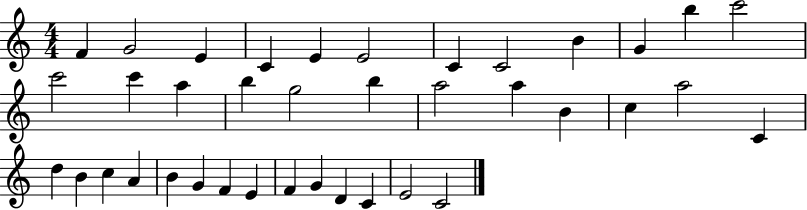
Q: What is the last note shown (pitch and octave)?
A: C4